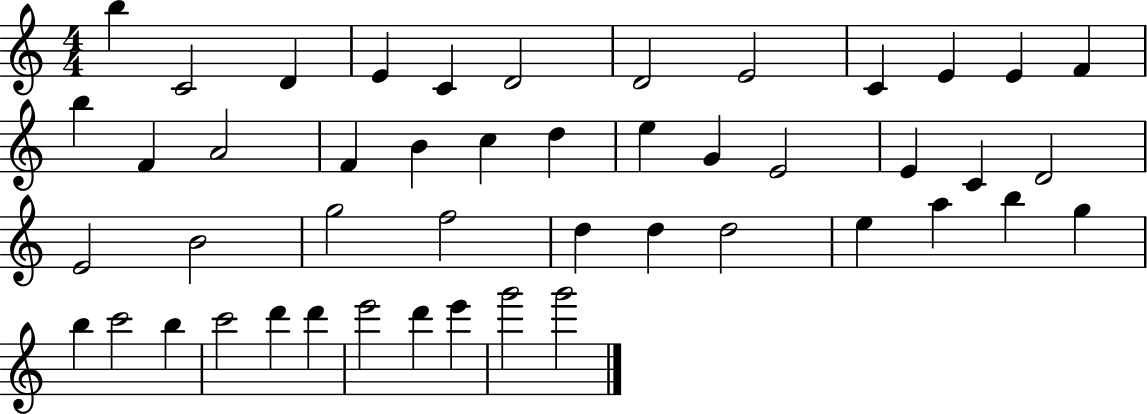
B5/q C4/h D4/q E4/q C4/q D4/h D4/h E4/h C4/q E4/q E4/q F4/q B5/q F4/q A4/h F4/q B4/q C5/q D5/q E5/q G4/q E4/h E4/q C4/q D4/h E4/h B4/h G5/h F5/h D5/q D5/q D5/h E5/q A5/q B5/q G5/q B5/q C6/h B5/q C6/h D6/q D6/q E6/h D6/q E6/q G6/h G6/h